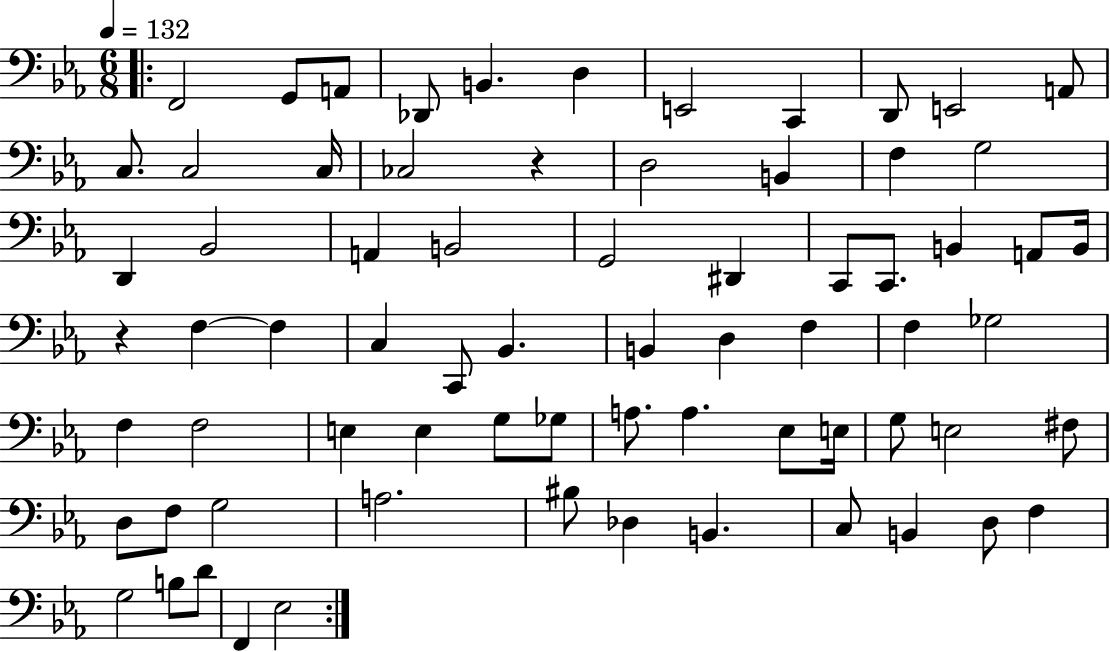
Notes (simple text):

F2/h G2/e A2/e Db2/e B2/q. D3/q E2/h C2/q D2/e E2/h A2/e C3/e. C3/h C3/s Cb3/h R/q D3/h B2/q F3/q G3/h D2/q Bb2/h A2/q B2/h G2/h D#2/q C2/e C2/e. B2/q A2/e B2/s R/q F3/q F3/q C3/q C2/e Bb2/q. B2/q D3/q F3/q F3/q Gb3/h F3/q F3/h E3/q E3/q G3/e Gb3/e A3/e. A3/q. Eb3/e E3/s G3/e E3/h F#3/e D3/e F3/e G3/h A3/h. B#3/e Db3/q B2/q. C3/e B2/q D3/e F3/q G3/h B3/e D4/e F2/q Eb3/h